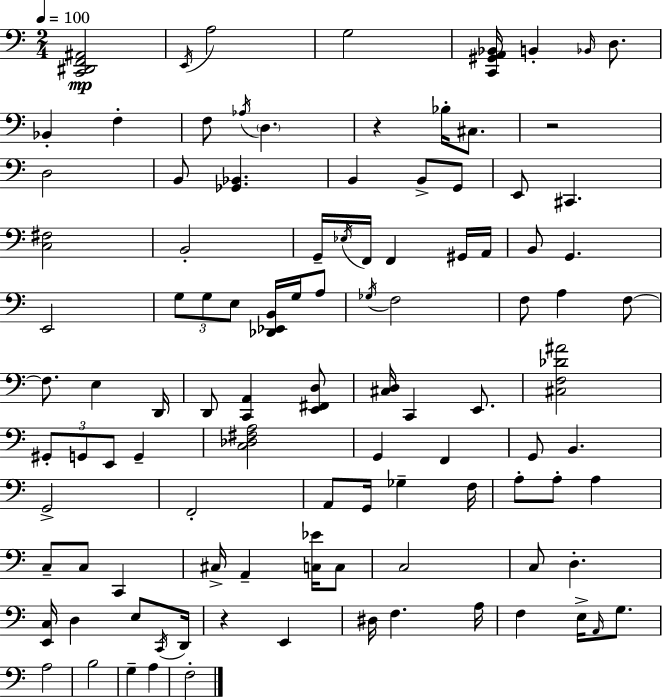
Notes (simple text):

[C2,D#2,F2,A#2]/h {E2/s} A3/h G3/h [C2,G#2,A2,Bb2]/s B2/q {Bb2/s} D3/e. Bb2/q F3/q F3/e {Ab3/s} D3/q. R/q Bb3/s C#3/e. R/h D3/h B2/e [Gb2,Bb2]/q. B2/q B2/e G2/e E2/e C#2/q. [C3,F#3]/h B2/h G2/s {Eb3/s} F2/s F2/q G#2/s A2/s B2/e G2/q. E2/h 3(G3/e G3/e E3/e) [Db2,Eb2,B2]/s G3/s A3/e {Gb3/s} F3/h F3/e A3/q F3/e F3/e. E3/q D2/s D2/e [C2,A2]/q [E2,F#2,D3]/e [C#3,D3]/s C2/q E2/e. [C#3,F3,Db4,A#4]/h 3(G#2/e G2/e E2/e) G2/q [C3,Db3,F#3,A3]/h G2/q F2/q G2/e B2/q. G2/h F2/h A2/e G2/s Gb3/q F3/s A3/e A3/e A3/q C3/e C3/e C2/q C#3/s A2/q [C3,Eb4]/s C3/e C3/h C3/e D3/q. [E2,C3]/s D3/q E3/e {C2/s} D2/s R/q E2/q D#3/s F3/q. A3/s F3/q E3/s {A2/s} G3/e. A3/h B3/h G3/q A3/q F3/h